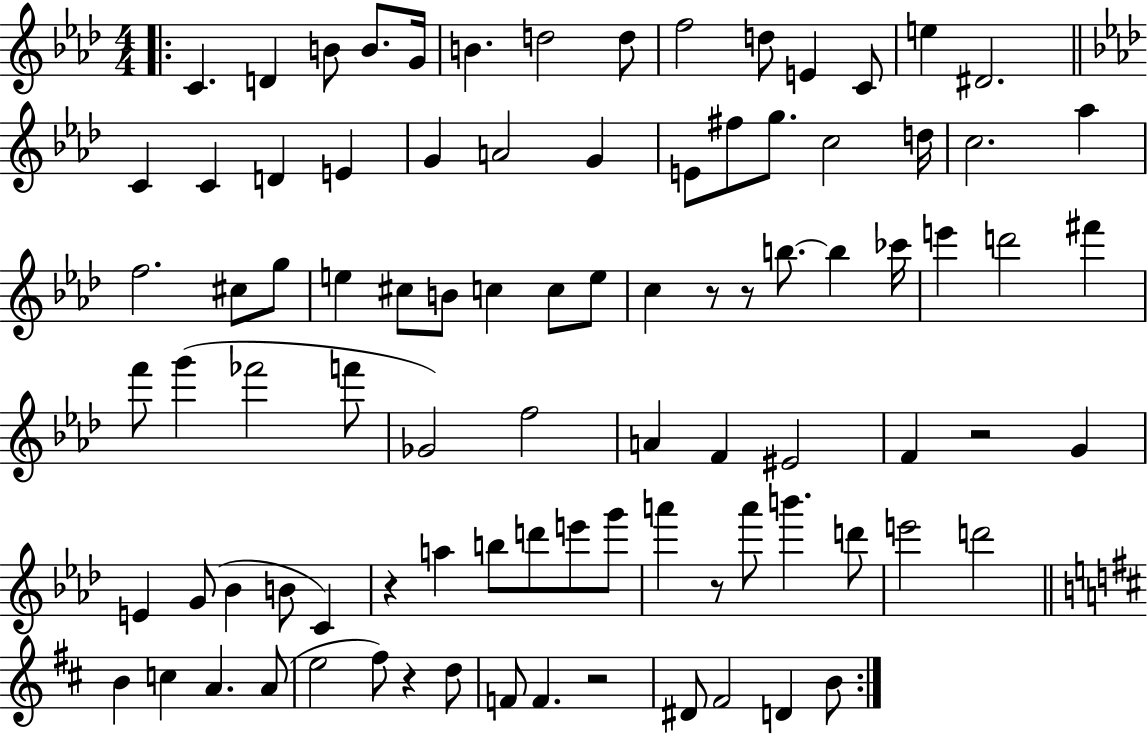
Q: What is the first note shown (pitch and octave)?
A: C4